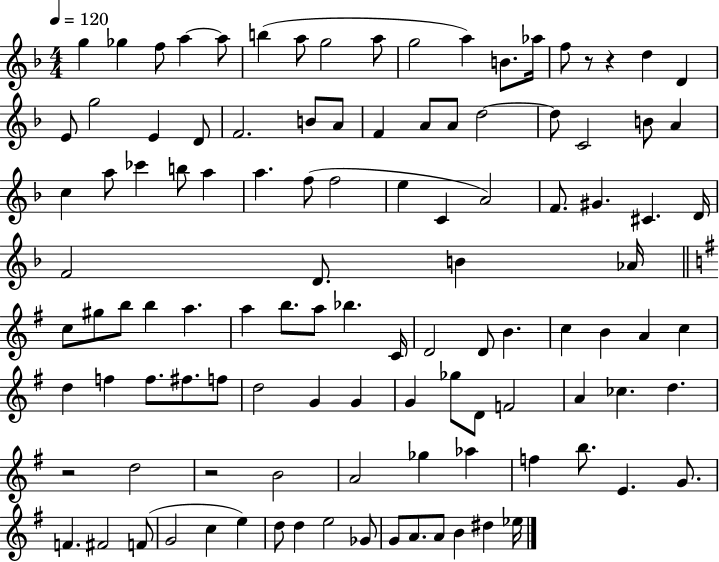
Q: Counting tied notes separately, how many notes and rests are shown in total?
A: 111